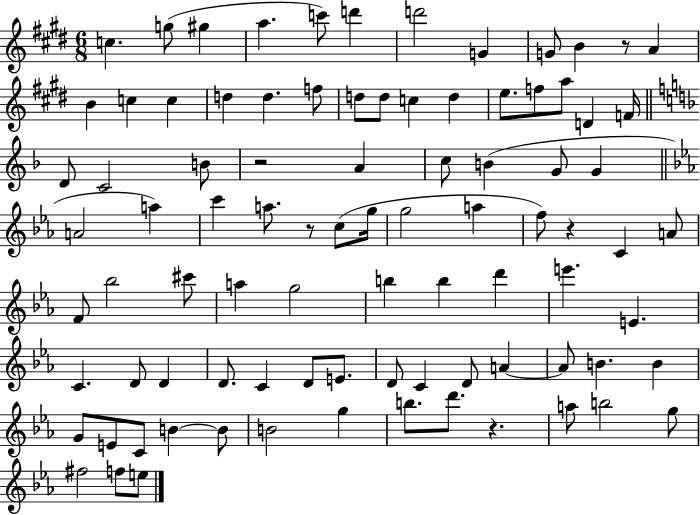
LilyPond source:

{
  \clef treble
  \numericTimeSignature
  \time 6/8
  \key e \major
  c''4. g''8( gis''4 | a''4. c'''8) d'''4 | d'''2 g'4 | g'8 b'4 r8 a'4 | \break b'4 c''4 c''4 | d''4 d''4. f''8 | d''8 d''8 c''4 d''4 | e''8. f''8 a''8 d'4 f'16 | \break \bar "||" \break \key d \minor d'8 c'2 b'8 | r2 a'4 | c''8 b'4( g'8 g'4 | \bar "||" \break \key ees \major a'2 a''4) | c'''4 a''8. r8 c''8( g''16 | g''2 a''4 | f''8) r4 c'4 a'8 | \break f'8 bes''2 cis'''8 | a''4 g''2 | b''4 b''4 d'''4 | e'''4. e'4. | \break c'4. d'8 d'4 | d'8. c'4 d'8 e'8. | d'8 c'4 d'8 a'4~ | a'8 b'4. b'4 | \break g'8 e'8 c'8 b'4~ b'8 | b'2 g''4 | b''8. d'''8. r4. | a''8 b''2 g''8 | \break fis''2 f''8 e''8 | \bar "|."
}